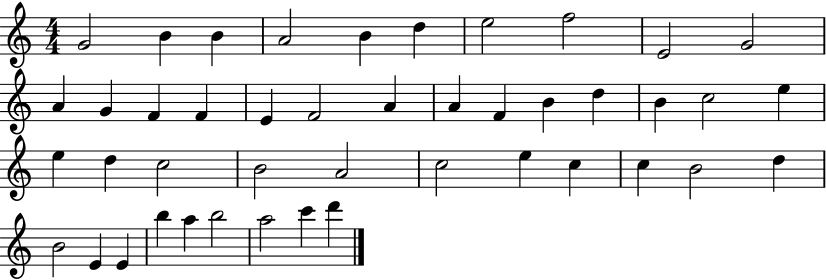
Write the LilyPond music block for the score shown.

{
  \clef treble
  \numericTimeSignature
  \time 4/4
  \key c \major
  g'2 b'4 b'4 | a'2 b'4 d''4 | e''2 f''2 | e'2 g'2 | \break a'4 g'4 f'4 f'4 | e'4 f'2 a'4 | a'4 f'4 b'4 d''4 | b'4 c''2 e''4 | \break e''4 d''4 c''2 | b'2 a'2 | c''2 e''4 c''4 | c''4 b'2 d''4 | \break b'2 e'4 e'4 | b''4 a''4 b''2 | a''2 c'''4 d'''4 | \bar "|."
}